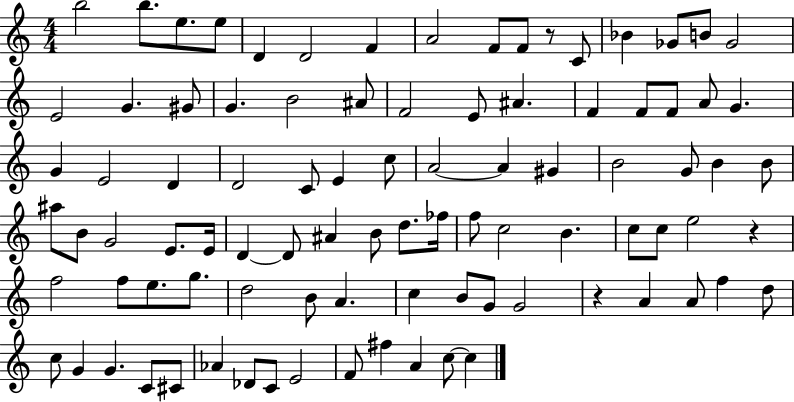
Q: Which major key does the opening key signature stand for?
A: C major